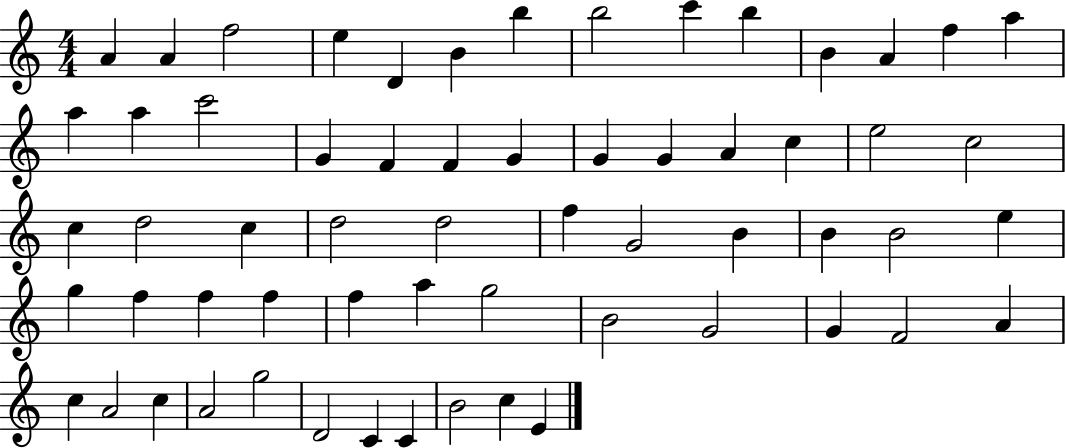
X:1
T:
M:4/4
L:1/8
K:C
A2 A2 f4 | e2 D2 B2 b2 | b4 c'2 b2 | B2 A2 f2 a2 |
a2 a2 c'4 | G2 F2 F2 G2 | G2 G2 A2 c2 | e4 c4 |
c2 d4 c2 | d4 d4 | f2 G4 B2 | B2 B4 e2 |
g2 f2 f2 f2 | f2 a2 g4 | B4 G4 | G2 F4 A2 |
c2 A4 c2 | A4 g4 | D4 C2 C2 | B4 c2 E2 |]